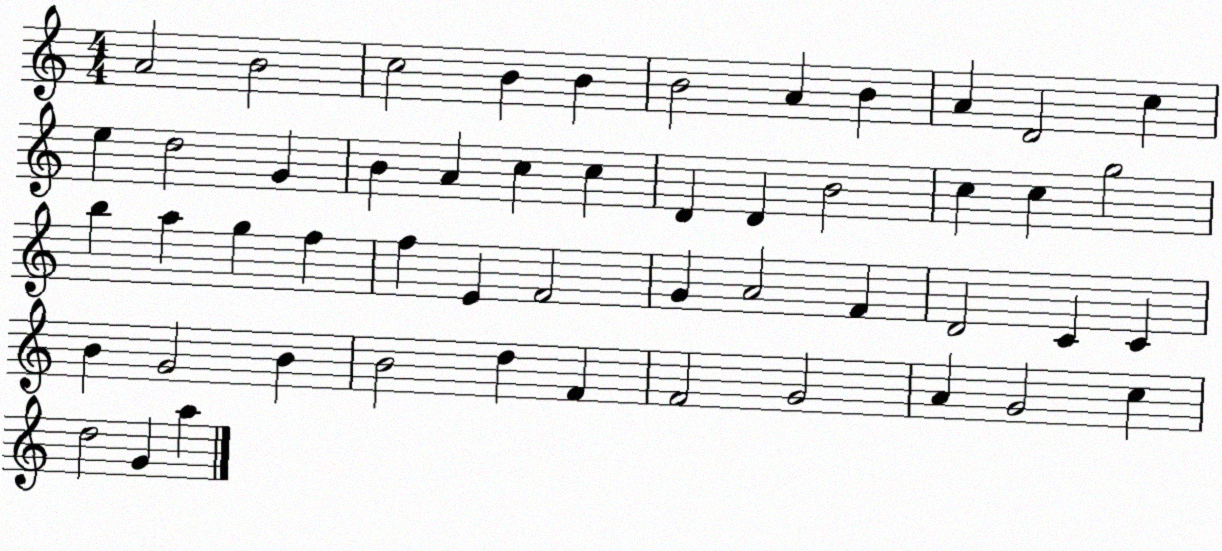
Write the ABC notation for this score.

X:1
T:
M:4/4
L:1/8
K:C
A4 B4 | c4 B2 B2 | B4 A2 B2 | A2 D4 c2 |
e2 d4 G2 | B2 A2 c2 c2 | D2 D2 B4 | c2 c2 g4 |
b2 a2 g2 f2 | f2 E2 F4 | G2 A4 F2 | D4 C2 C2 |
B2 G4 B2 | B4 d2 F2 | F4 G4 | A2 G4 c2 |
d4 G2 a2 |]